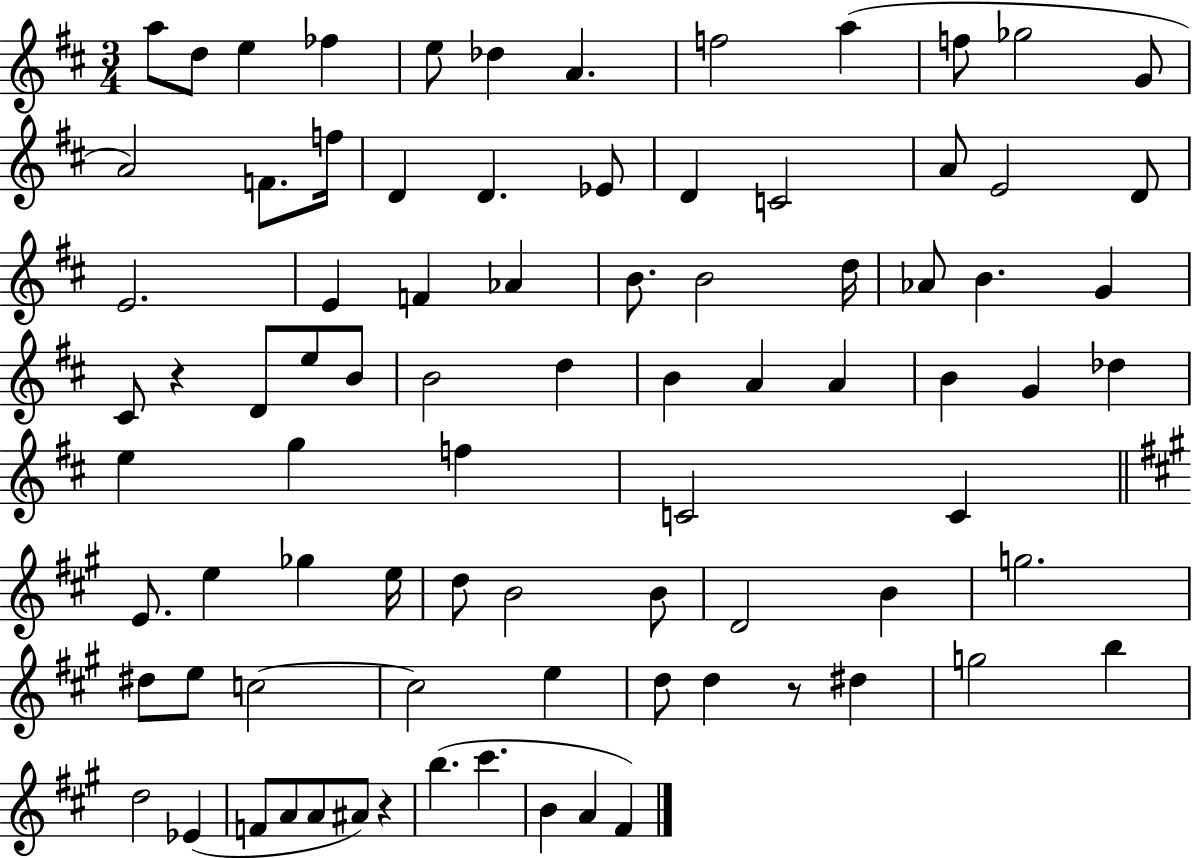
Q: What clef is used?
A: treble